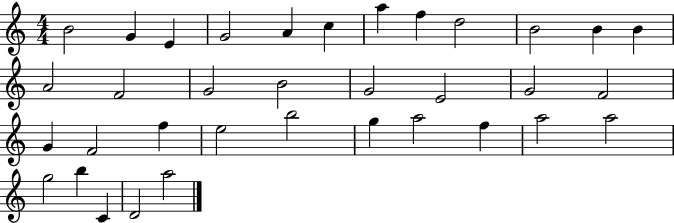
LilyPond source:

{
  \clef treble
  \numericTimeSignature
  \time 4/4
  \key c \major
  b'2 g'4 e'4 | g'2 a'4 c''4 | a''4 f''4 d''2 | b'2 b'4 b'4 | \break a'2 f'2 | g'2 b'2 | g'2 e'2 | g'2 f'2 | \break g'4 f'2 f''4 | e''2 b''2 | g''4 a''2 f''4 | a''2 a''2 | \break g''2 b''4 c'4 | d'2 a''2 | \bar "|."
}